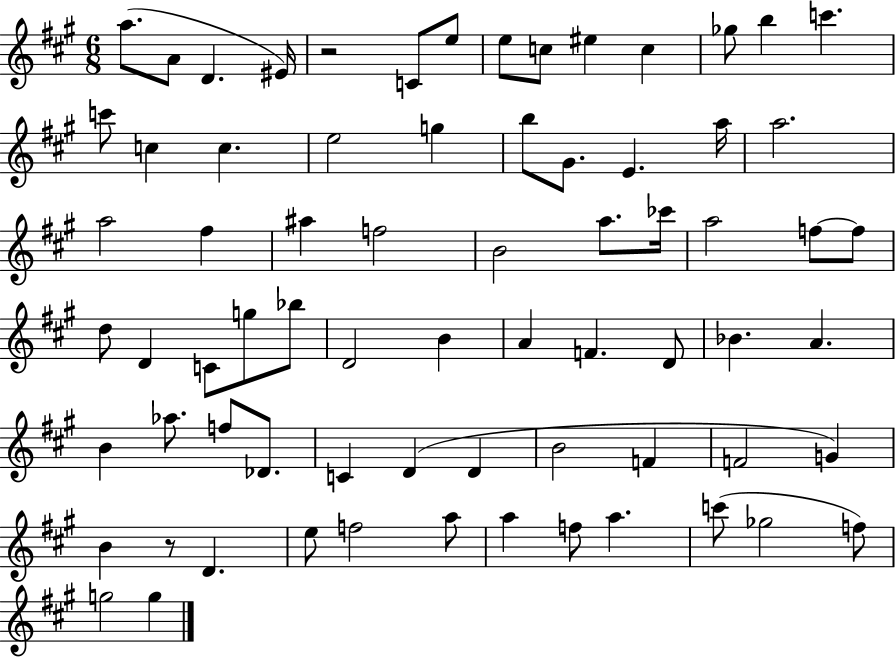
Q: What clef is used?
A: treble